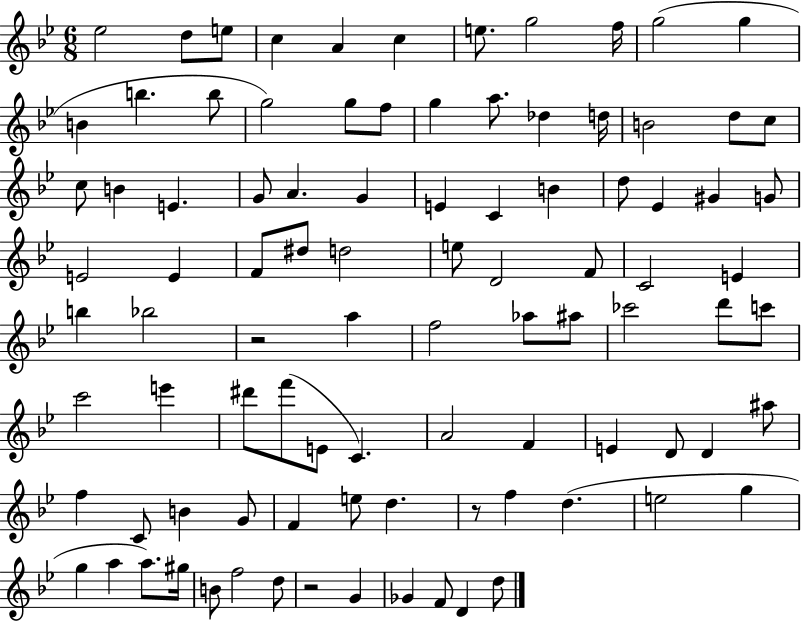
X:1
T:
M:6/8
L:1/8
K:Bb
e4 d =e | c2 A2 c2 | =e3/2 g4 f/2 | (g4 g2 |
=B2 =b3 =b | g4) g f | g2 a3/2 _d2 =d/2 | =B4 d c |
c =B2 =E3 | G A3 G2 | =E2 C2 =B2 | d E2 ^G2 =G |
=E4 =E2 | F ^d =d4 | =e D4 F | C4 =E2 |
=b2 _b4 | z4 a2 | f4 _a ^a | _c'4 d' =c' |
c'4 =e'2 | ^d' (f' =E C3) | A4 F2 | =E2 D D2 ^a |
f2 C =B2 G | F2 =e d3 | z f2 (d3 | =e4 g2 |
g2 a2 a3/2) ^g/2 | =B f4 d | z4 G2 | _G2 F D2 d |]